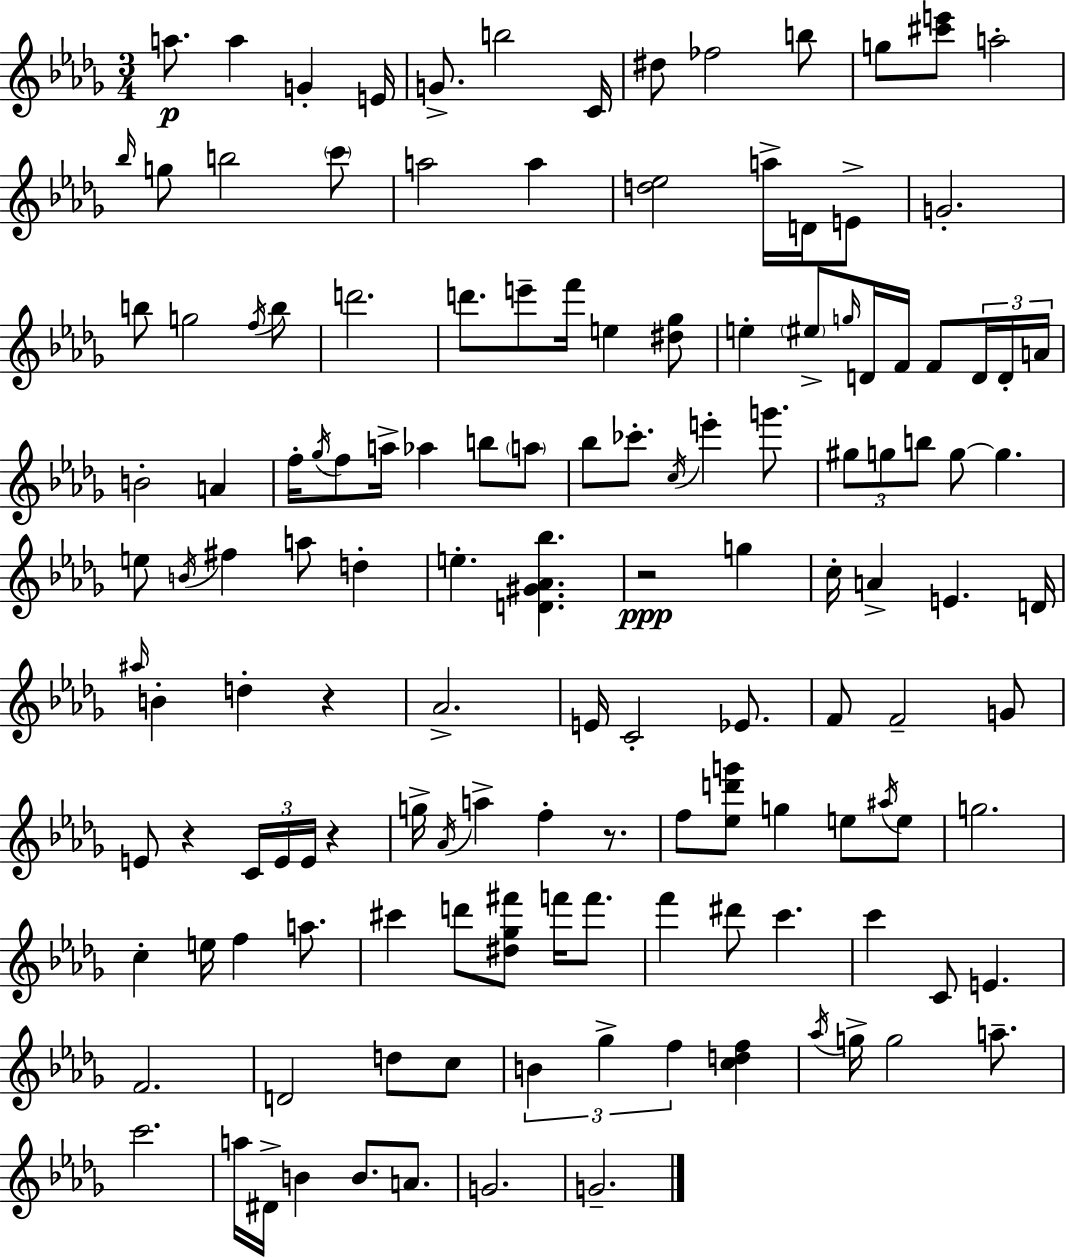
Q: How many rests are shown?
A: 5